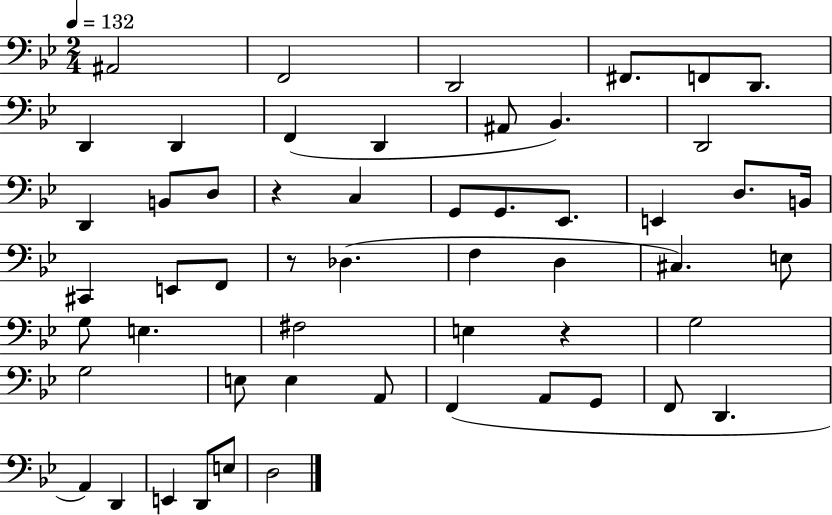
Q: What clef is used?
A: bass